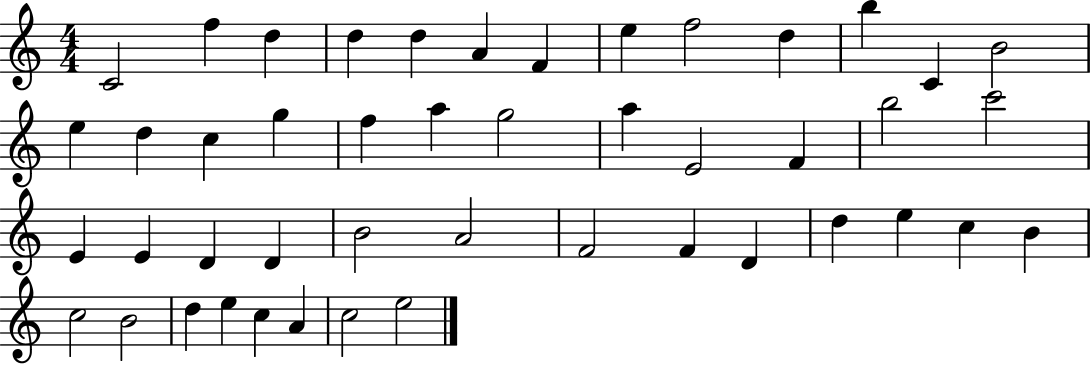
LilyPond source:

{
  \clef treble
  \numericTimeSignature
  \time 4/4
  \key c \major
  c'2 f''4 d''4 | d''4 d''4 a'4 f'4 | e''4 f''2 d''4 | b''4 c'4 b'2 | \break e''4 d''4 c''4 g''4 | f''4 a''4 g''2 | a''4 e'2 f'4 | b''2 c'''2 | \break e'4 e'4 d'4 d'4 | b'2 a'2 | f'2 f'4 d'4 | d''4 e''4 c''4 b'4 | \break c''2 b'2 | d''4 e''4 c''4 a'4 | c''2 e''2 | \bar "|."
}